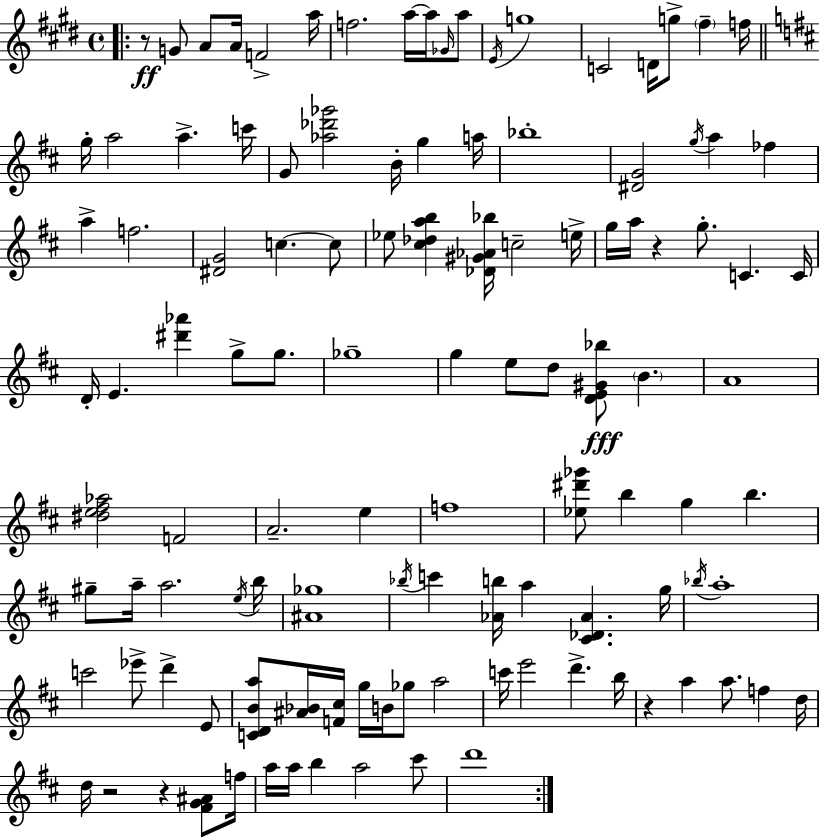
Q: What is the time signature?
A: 4/4